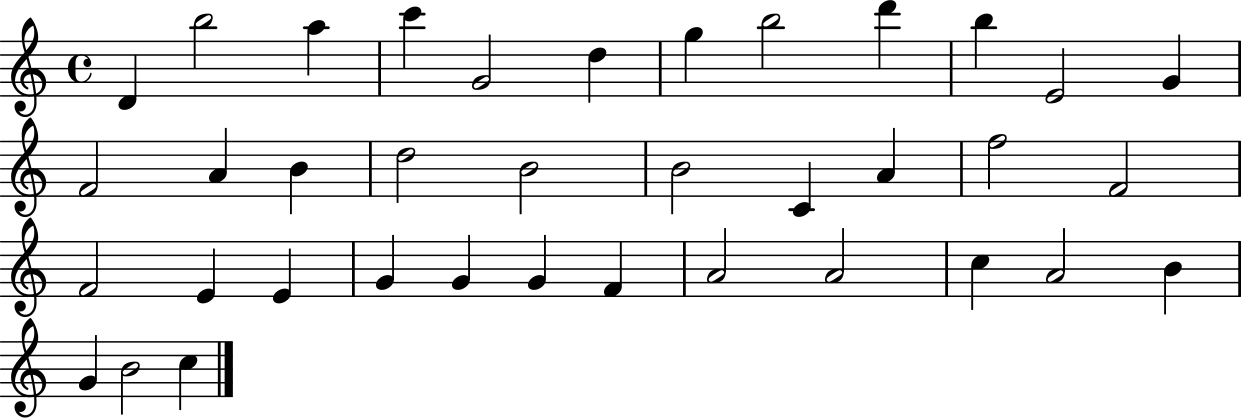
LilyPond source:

{
  \clef treble
  \time 4/4
  \defaultTimeSignature
  \key c \major
  d'4 b''2 a''4 | c'''4 g'2 d''4 | g''4 b''2 d'''4 | b''4 e'2 g'4 | \break f'2 a'4 b'4 | d''2 b'2 | b'2 c'4 a'4 | f''2 f'2 | \break f'2 e'4 e'4 | g'4 g'4 g'4 f'4 | a'2 a'2 | c''4 a'2 b'4 | \break g'4 b'2 c''4 | \bar "|."
}